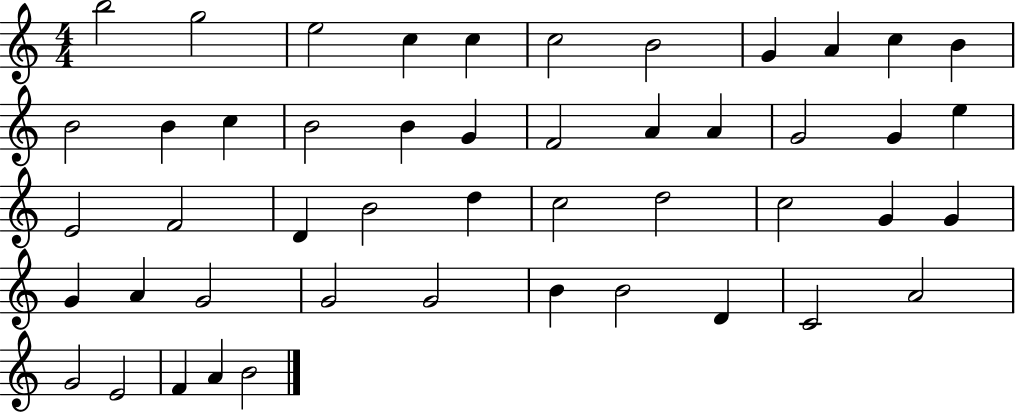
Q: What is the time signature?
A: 4/4